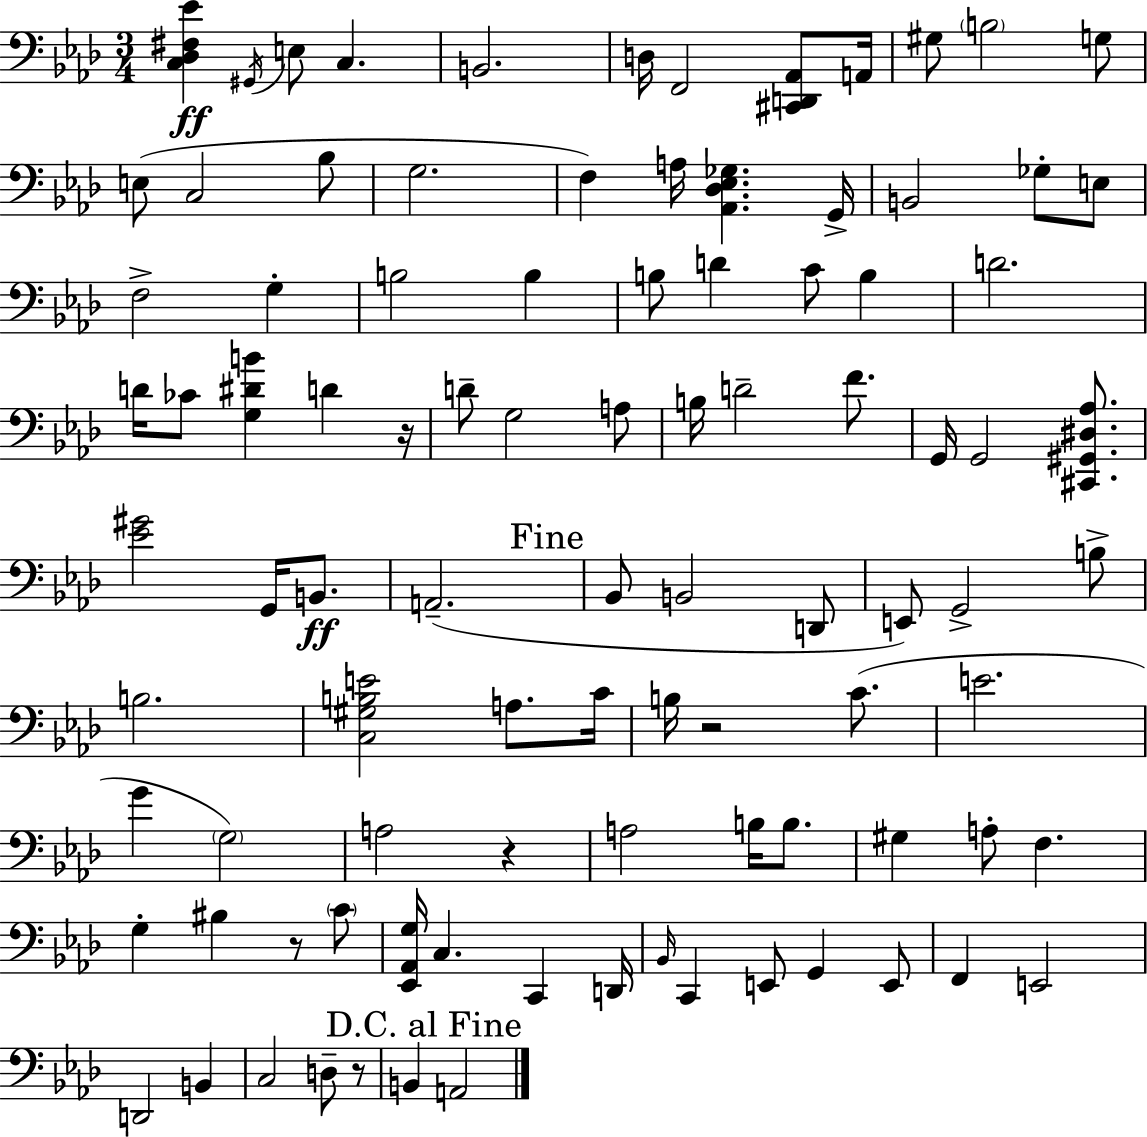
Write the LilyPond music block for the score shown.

{
  \clef bass
  \numericTimeSignature
  \time 3/4
  \key f \minor
  <c des fis ees'>4\ff \acciaccatura { gis,16 } e8 c4. | b,2. | d16 f,2 <cis, d, aes,>8 a,16 | gis8 \parenthesize b2 g8 | \break e8( c2 bes8 | g2. | f4) a16 <aes, des ees ges>4. g,16-> | b,2 ges8-. e8 | \break f2-> g4-. | b2 b4 | b8 d'4 c'8 b4 | d'2. | \break d'16 ces'8 <g dis' b'>4 d'4 r16 | d'8-- g2 a8 | b16 d'2-- f'8. | g,16 g,2 <cis, gis, dis aes>8. | \break <ees' gis'>2 g,16 b,8.\ff | a,2.--( | \once \override Score.RehearsalMark.break-visibility = #begin-of-line-invisible \once \override Score.RehearsalMark.self-alignment-X = #RIGHT \mark "Fine" bes,8 b,2 d,8 | e,8) g,2-> b8-> | \break b2. | <c gis b e'>2 a8. c'16 | b16 r2 c'8.( | e'2. | \break g'4 \parenthesize g2) | a2 r4 | a2 b16 b8. | gis4 a8-. f4. | \break g4-. bis4 r8 \parenthesize c'8 | <ees, aes, g>16 c4. c,4 d,16 | \grace { bes,16 } c,4 e,8 g,4 e,8 | f,4 e,2 | \break d,2 b,4 | c2 d8-- r8 | b,4 a,2 | \once \override Score.RehearsalMark.break-visibility = #begin-of-line-invisible \once \override Score.RehearsalMark.self-alignment-X = #RIGHT \mark "D.C. al Fine" \bar "|."
}